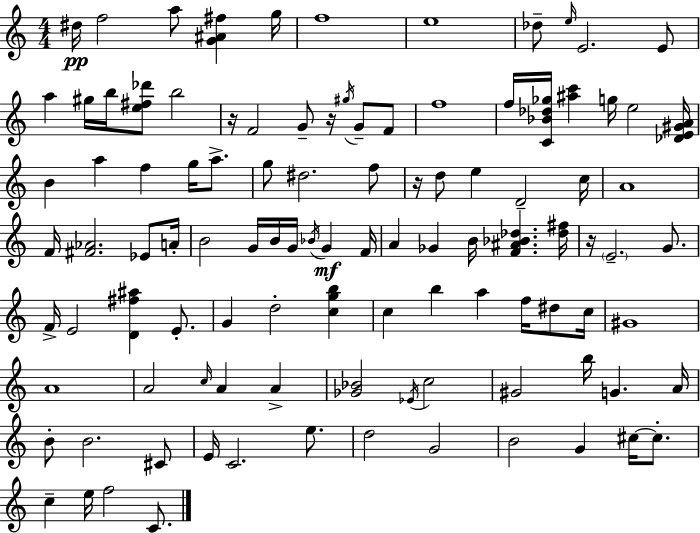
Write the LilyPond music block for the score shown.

{
  \clef treble
  \numericTimeSignature
  \time 4/4
  \key c \major
  dis''16\pp f''2 a''8 <g' ais' fis''>4 g''16 | f''1 | e''1 | des''8-- \grace { e''16 } e'2. e'8 | \break a''4 gis''16 b''16 <e'' fis'' des'''>8 b''2 | r16 f'2 g'8-- r16 \acciaccatura { gis''16 } g'8-- f'8 | f''1 | f''16 <c' bes' des'' ges''>16 <ais'' c'''>4 g''16 e''2 <des' e' gis' a'>16 | \break b'4 a''4 f''4 g''16 a''8.-> | g''8 dis''2. f''8 | r16 d''8 e''4 d'2-- c''16 | a'1 | \break f'16 <fis' aes'>2. ees'8 a'16-. | b'2 g'16 b'16 g'16 \acciaccatura { bes'16 }\mf g'4 f'16 | a'4 ges'4 b'16 <f' ais' bes' des''>4. <des'' fis''>16 | r16 \parenthesize e'2.-- g'8. | \break f'16-> e'2 <d' fis'' ais''>4 e'8.-. | g'4 d''2-. <c'' g'' b''>4 | c''4 b''4 a''4 f''16 dis''8 c''16 | gis'1 | \break a'1 | a'2 \grace { c''16 } a'4 a'4-> | <ges' bes'>2 \acciaccatura { ees'16 } c''2 | gis'2 b''16 g'4. a'16 | \break b'8-. b'2. cis'8 | e'16 c'2. e''8. | d''2 g'2 | b'2 g'4 cis''16~ cis''8.-. | \break c''4-- e''16 f''2 c'8. | \bar "|."
}